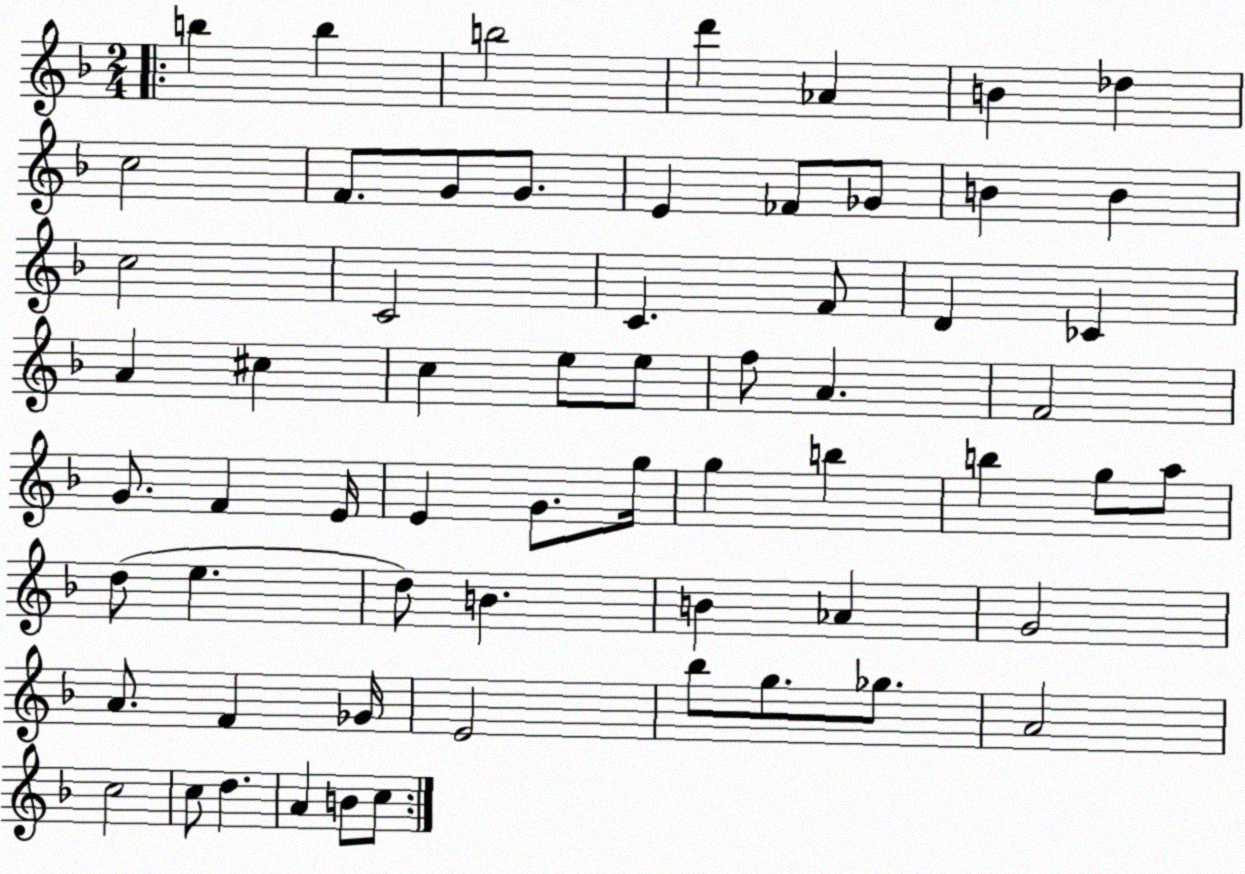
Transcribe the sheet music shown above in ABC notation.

X:1
T:
M:2/4
L:1/8
K:F
|: =b2 =b2 | =b4 | d'2 _A2 | =B2 _d2 |
c4 | F3/2 G G3/2 | E2 _F _G | =B2 =B2 |
c4 | C4 | C3 F | D2 _C2 |
A2 ^c2 | c2 e e | f A3 | F4 |
G3/2 F2 E/2 | E2 G3/2 g/2 | g2 =b2 | =b2 g a |
(d e3 | d) =B3 | =B2 _A2 | G4 |
A3/2 F2 _G/2 | E4 | b g3/2 _g3/2 | A4 |
c4 | c d3 | A2 =B c :|